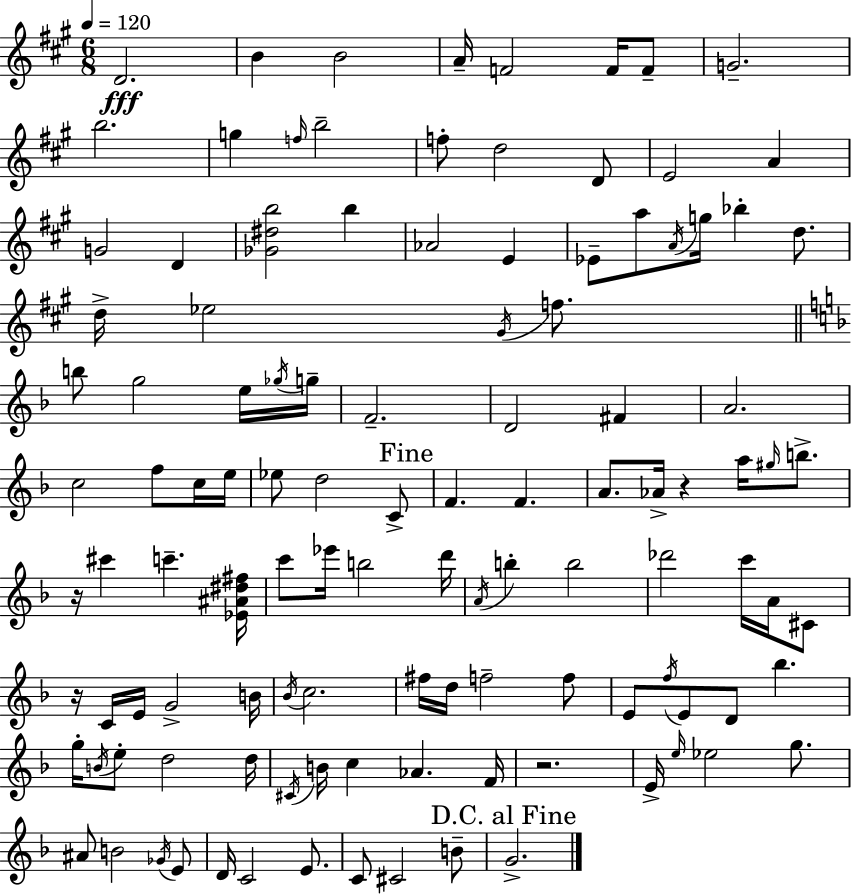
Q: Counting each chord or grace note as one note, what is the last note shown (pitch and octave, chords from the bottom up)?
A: G4